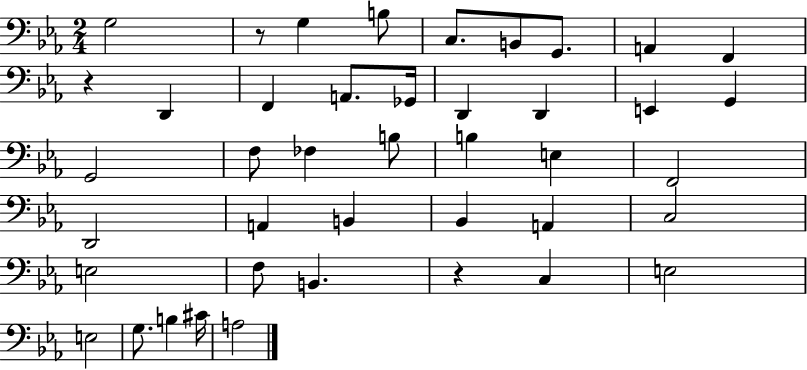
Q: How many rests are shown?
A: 3